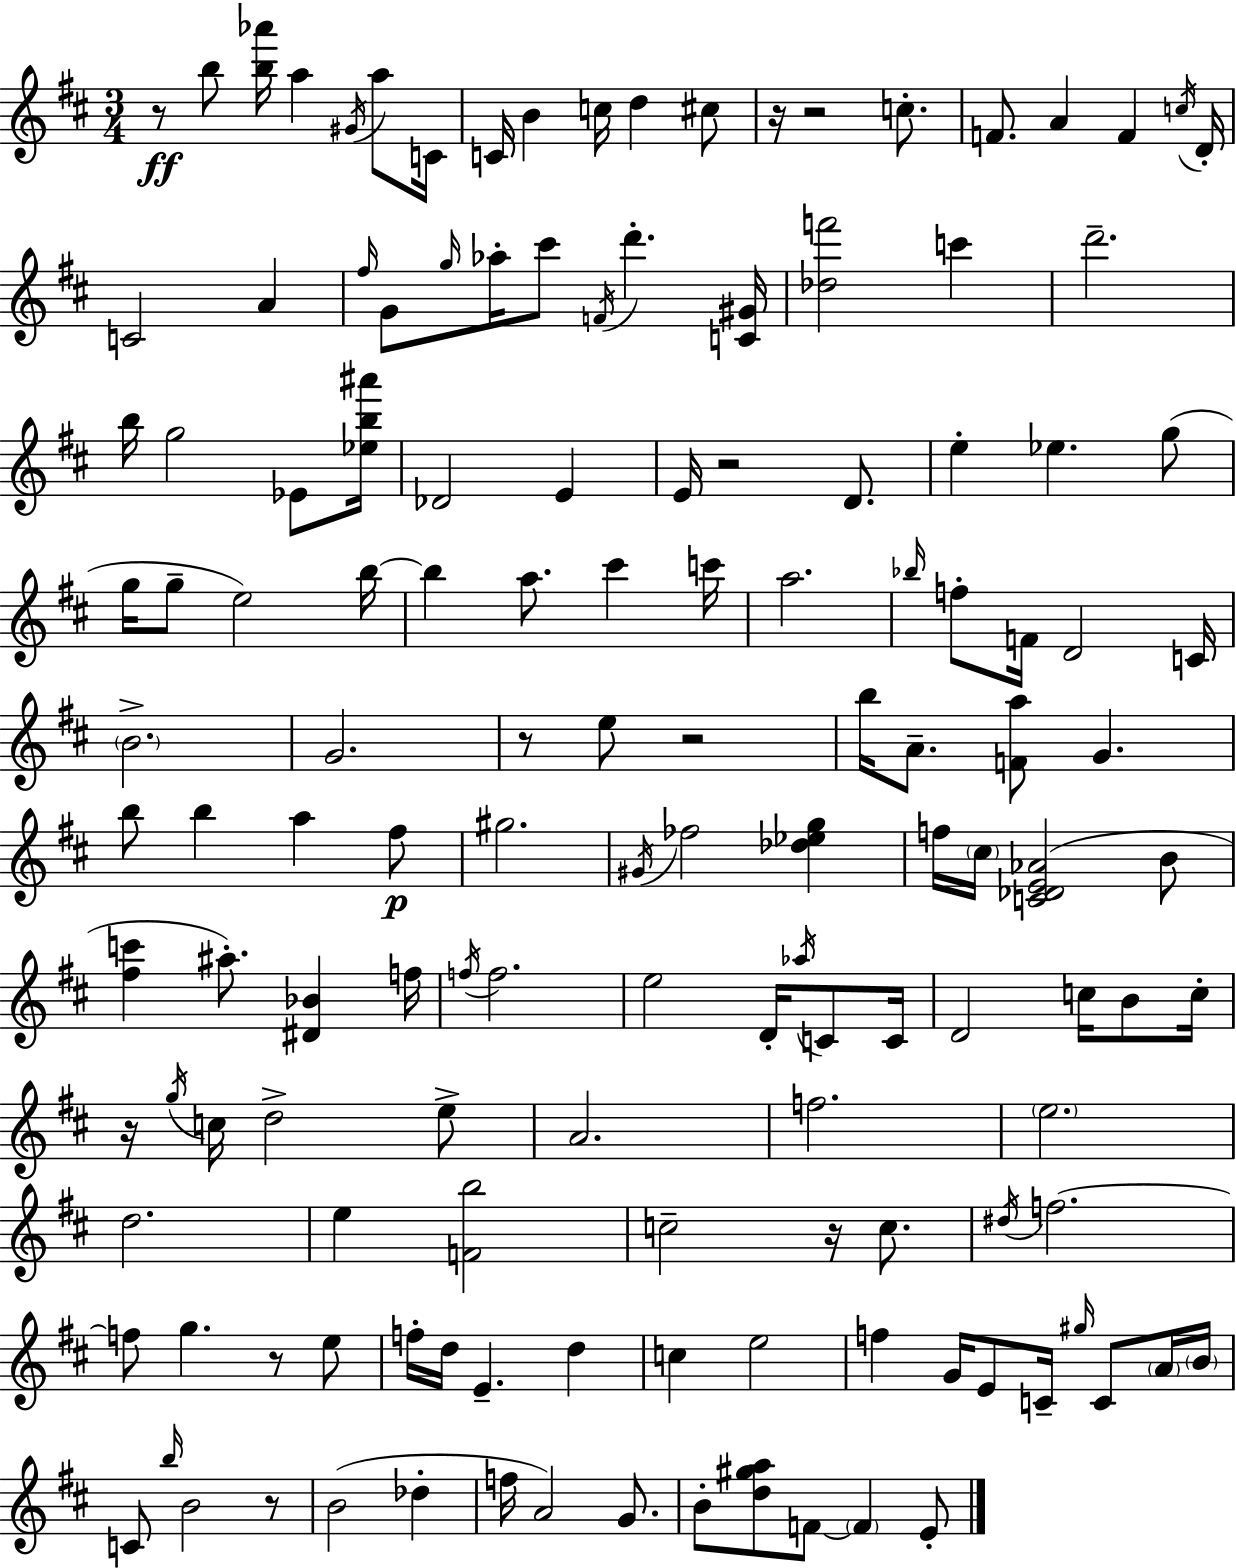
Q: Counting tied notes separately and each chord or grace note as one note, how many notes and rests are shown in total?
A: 143